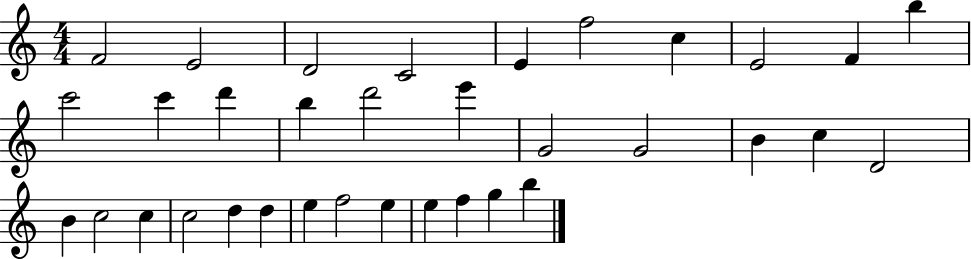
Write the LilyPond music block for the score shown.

{
  \clef treble
  \numericTimeSignature
  \time 4/4
  \key c \major
  f'2 e'2 | d'2 c'2 | e'4 f''2 c''4 | e'2 f'4 b''4 | \break c'''2 c'''4 d'''4 | b''4 d'''2 e'''4 | g'2 g'2 | b'4 c''4 d'2 | \break b'4 c''2 c''4 | c''2 d''4 d''4 | e''4 f''2 e''4 | e''4 f''4 g''4 b''4 | \break \bar "|."
}